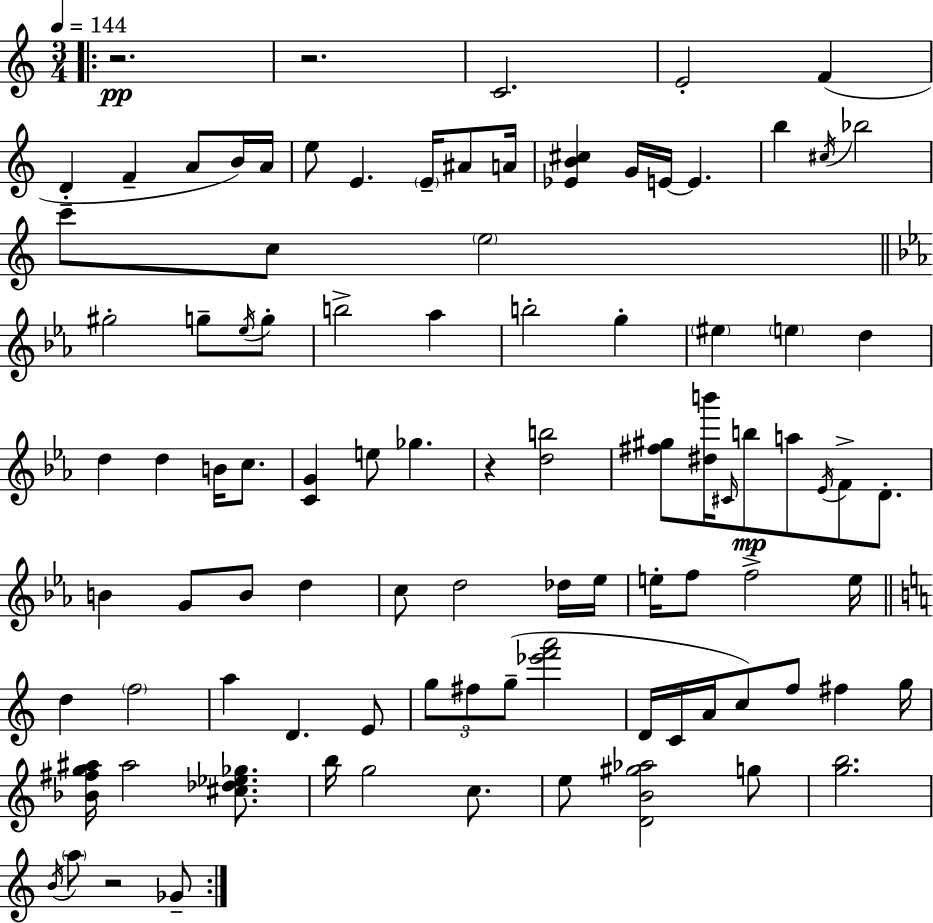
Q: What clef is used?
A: treble